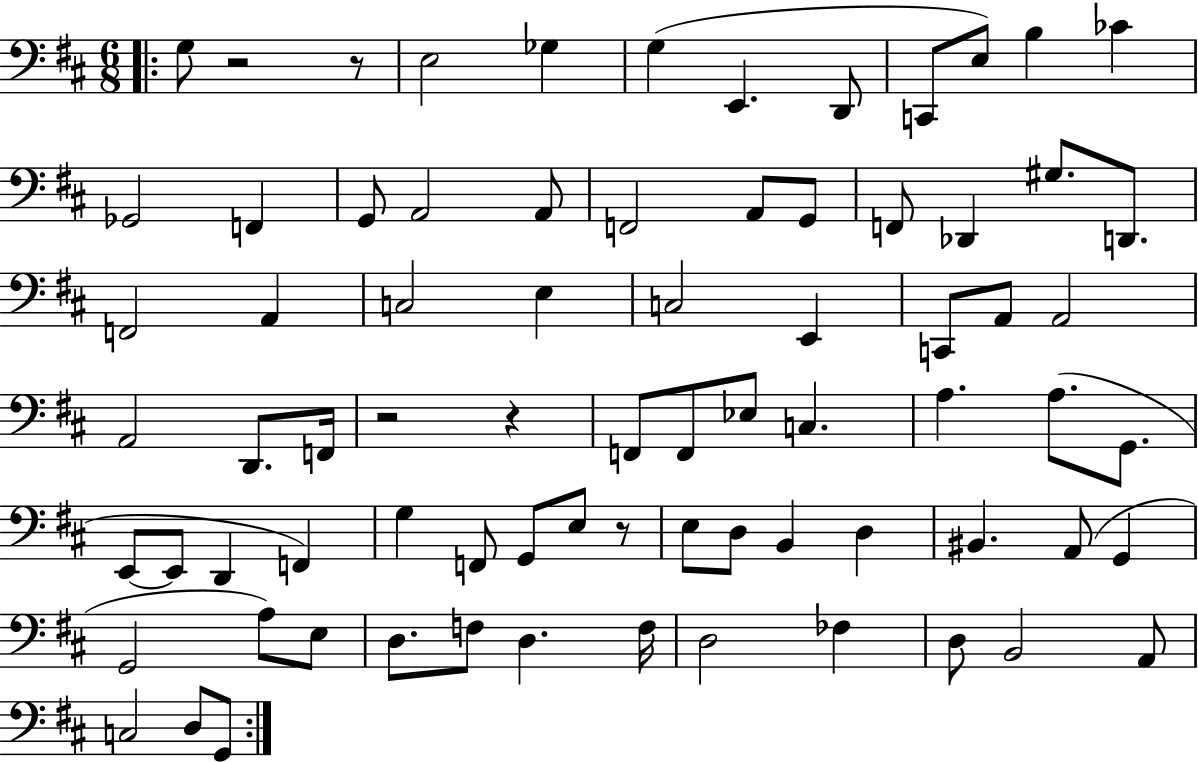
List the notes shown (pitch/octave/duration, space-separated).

G3/e R/h R/e E3/h Gb3/q G3/q E2/q. D2/e C2/e E3/e B3/q Cb4/q Gb2/h F2/q G2/e A2/h A2/e F2/h A2/e G2/e F2/e Db2/q G#3/e. D2/e. F2/h A2/q C3/h E3/q C3/h E2/q C2/e A2/e A2/h A2/h D2/e. F2/s R/h R/q F2/e F2/e Eb3/e C3/q. A3/q. A3/e. G2/e. E2/e E2/e D2/q F2/q G3/q F2/e G2/e E3/e R/e E3/e D3/e B2/q D3/q B#2/q. A2/e G2/q G2/h A3/e E3/e D3/e. F3/e D3/q. F3/s D3/h Fb3/q D3/e B2/h A2/e C3/h D3/e G2/e